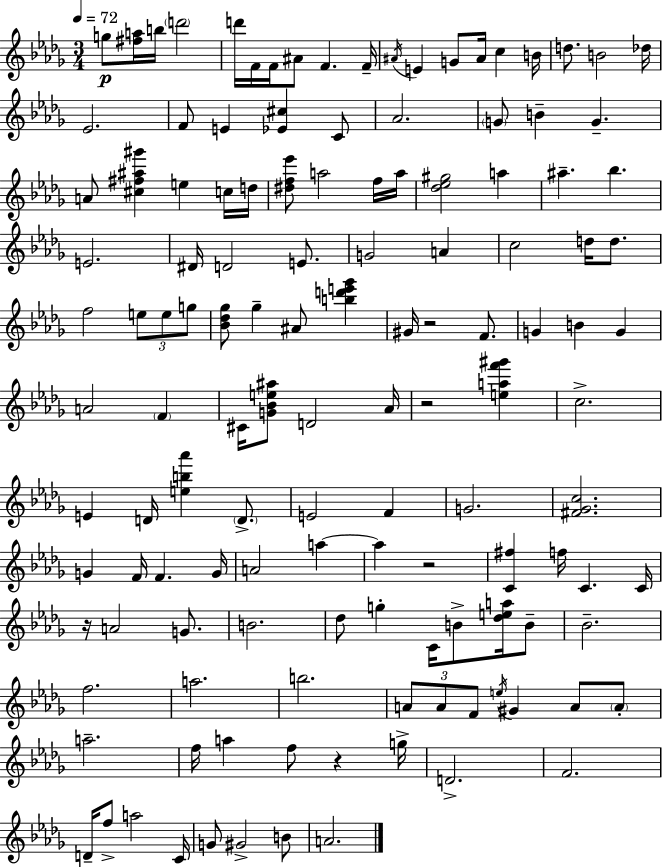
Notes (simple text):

G5/e [F#5,A5]/s B5/s D6/h D6/s F4/s F4/s A#4/e F4/q. F4/s {A#4/s} E4/q G4/e A#4/s C5/q B4/s D5/e. B4/h Db5/s Eb4/h. F4/e E4/q [Eb4,C#5]/q C4/e Ab4/h. G4/e B4/q G4/q. A4/e [C#5,F#5,A#5,G#6]/q E5/q C5/s D5/s [D#5,F5,Eb6]/e A5/h F5/s A5/s [Db5,Eb5,G#5]/h A5/q A#5/q. Bb5/q. E4/h. D#4/s D4/h E4/e. G4/h A4/q C5/h D5/s D5/e. F5/h 3(E5/e E5/e G5/e) [Bb4,Db5,Gb5]/e Gb5/q A#4/e [B5,D6,E6,Gb6]/q G#4/s R/h F4/e. G4/q B4/q G4/q A4/h F4/q C#4/s [G4,Bb4,E5,A#5]/e D4/h Ab4/s R/h [E5,A5,F6,G#6]/q C5/h. E4/q D4/s [E5,B5,Ab6]/q D4/e. E4/h F4/q G4/h. [F#4,Gb4,C5]/h. G4/q F4/s F4/q. G4/s A4/h A5/q A5/q R/h [C4,F#5]/q F5/s C4/q. C4/s R/s A4/h G4/e. B4/h. Db5/e G5/q C4/s B4/e [Db5,E5,A5]/s B4/e Bb4/h. F5/h. A5/h. B5/h. 3(A4/e A4/e F4/e) {E5/s} G#4/q A4/e A4/e A5/h. F5/s A5/q F5/e R/q G5/s D4/h. F4/h. D4/s F5/e A5/h C4/s G4/e G#4/h B4/e A4/h.